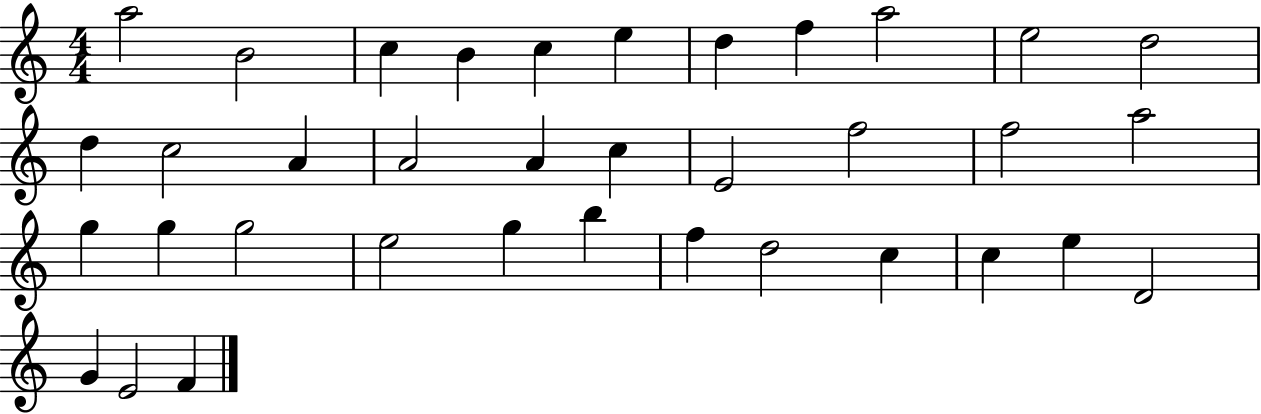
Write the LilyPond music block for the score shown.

{
  \clef treble
  \numericTimeSignature
  \time 4/4
  \key c \major
  a''2 b'2 | c''4 b'4 c''4 e''4 | d''4 f''4 a''2 | e''2 d''2 | \break d''4 c''2 a'4 | a'2 a'4 c''4 | e'2 f''2 | f''2 a''2 | \break g''4 g''4 g''2 | e''2 g''4 b''4 | f''4 d''2 c''4 | c''4 e''4 d'2 | \break g'4 e'2 f'4 | \bar "|."
}